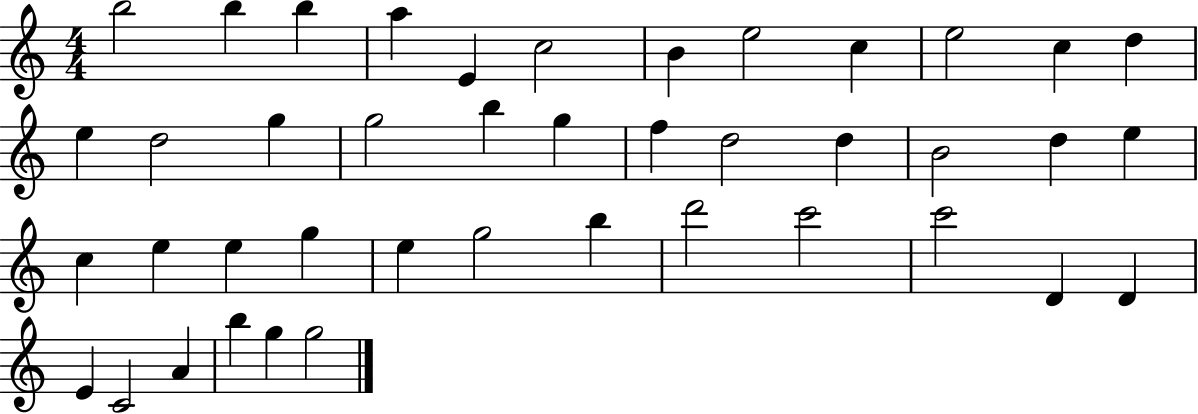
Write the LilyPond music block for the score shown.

{
  \clef treble
  \numericTimeSignature
  \time 4/4
  \key c \major
  b''2 b''4 b''4 | a''4 e'4 c''2 | b'4 e''2 c''4 | e''2 c''4 d''4 | \break e''4 d''2 g''4 | g''2 b''4 g''4 | f''4 d''2 d''4 | b'2 d''4 e''4 | \break c''4 e''4 e''4 g''4 | e''4 g''2 b''4 | d'''2 c'''2 | c'''2 d'4 d'4 | \break e'4 c'2 a'4 | b''4 g''4 g''2 | \bar "|."
}